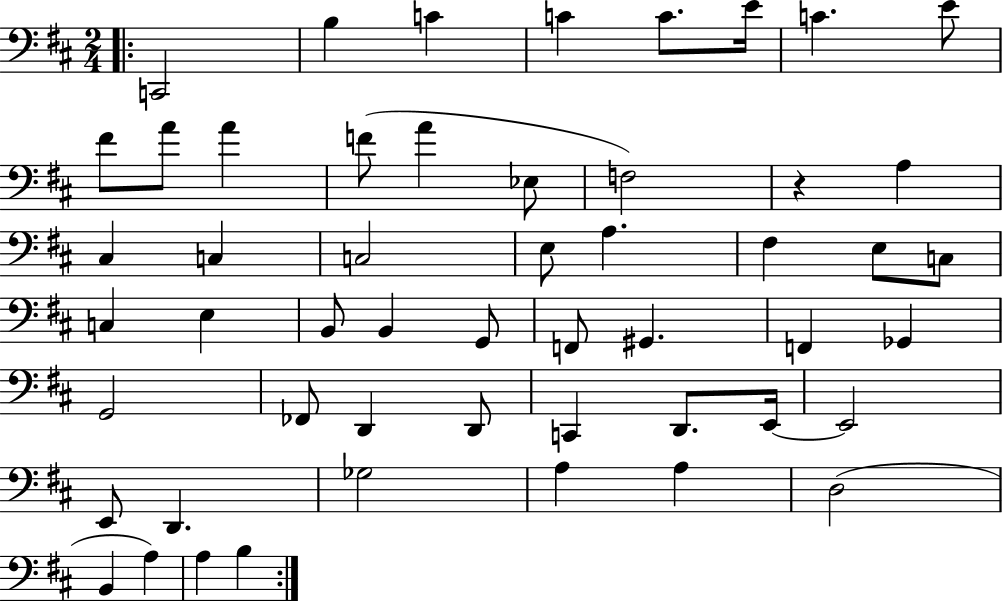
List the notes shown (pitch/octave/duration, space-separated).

C2/h B3/q C4/q C4/q C4/e. E4/s C4/q. E4/e F#4/e A4/e A4/q F4/e A4/q Eb3/e F3/h R/q A3/q C#3/q C3/q C3/h E3/e A3/q. F#3/q E3/e C3/e C3/q E3/q B2/e B2/q G2/e F2/e G#2/q. F2/q Gb2/q G2/h Fb2/e D2/q D2/e C2/q D2/e. E2/s E2/h E2/e D2/q. Gb3/h A3/q A3/q D3/h B2/q A3/q A3/q B3/q